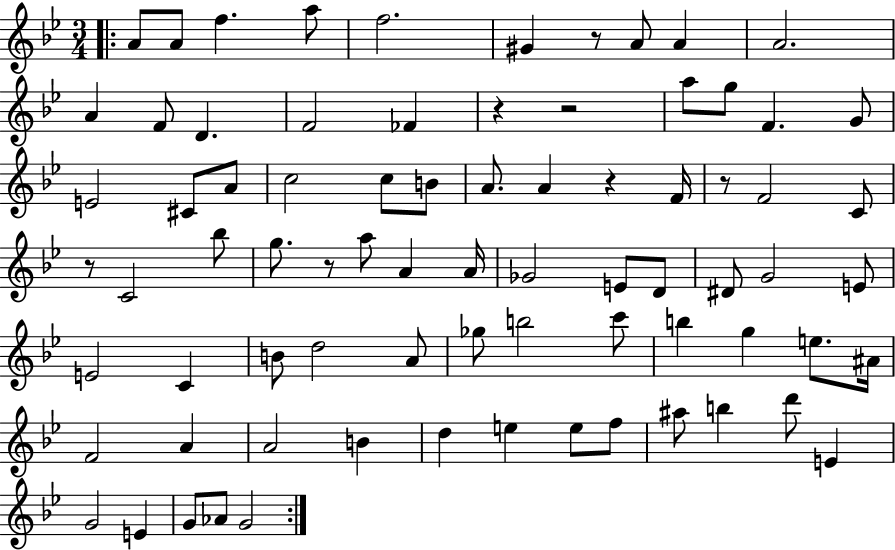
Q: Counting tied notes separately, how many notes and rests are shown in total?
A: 77